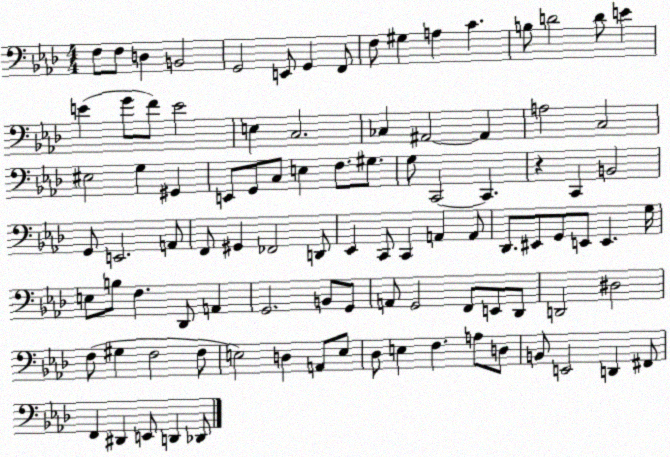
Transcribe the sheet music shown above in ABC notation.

X:1
T:
M:4/4
L:1/8
K:Ab clef=bass
F, F, =D,2 =B,,4 | G,,4 =E,, G,,2 F,, | F, ^G,2 =A,2 C3 | =B, =D4 =D =E2 |
(=E2 G F) =E4 | =E,2 C,6 | _C,2 ^A,,4- ^A,,2 | =A,4 C,4 |
^E,4 G,2 ^G,,2 | =E,, G,, C, =E,2 F,3/2 ^G,3/2 | G, C,,4- C,,3 | z2 C,,2 =B,,4 |
G,, =E,,6 =A,, | F,, ^G,,2 _F,,4 =D,, | E,,2 C,, C,,2 =A,,2 =A,, | D,,3/2 ^E,, G,, =E,, =E,,3 G,/2 |
=E, =B, F,3 D,, =A,,2 | G,,6 =B,, G,, | =A,, G,,4 F,, =E,, D,, | =D,,4 ^D,4 |
(F, ^G,2 F,4 F, | =E,4) =D,2 =A,, =E, | D, =E,2 F,3 =A, =D, | =B,, =E,,4 =D,,2 ^F,, |
F,,2 ^D,,2 =E,, =D,,2 _D,, |]